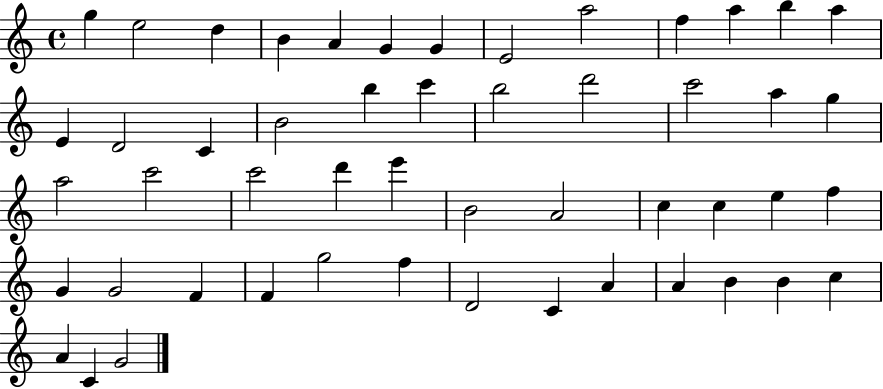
{
  \clef treble
  \time 4/4
  \defaultTimeSignature
  \key c \major
  g''4 e''2 d''4 | b'4 a'4 g'4 g'4 | e'2 a''2 | f''4 a''4 b''4 a''4 | \break e'4 d'2 c'4 | b'2 b''4 c'''4 | b''2 d'''2 | c'''2 a''4 g''4 | \break a''2 c'''2 | c'''2 d'''4 e'''4 | b'2 a'2 | c''4 c''4 e''4 f''4 | \break g'4 g'2 f'4 | f'4 g''2 f''4 | d'2 c'4 a'4 | a'4 b'4 b'4 c''4 | \break a'4 c'4 g'2 | \bar "|."
}